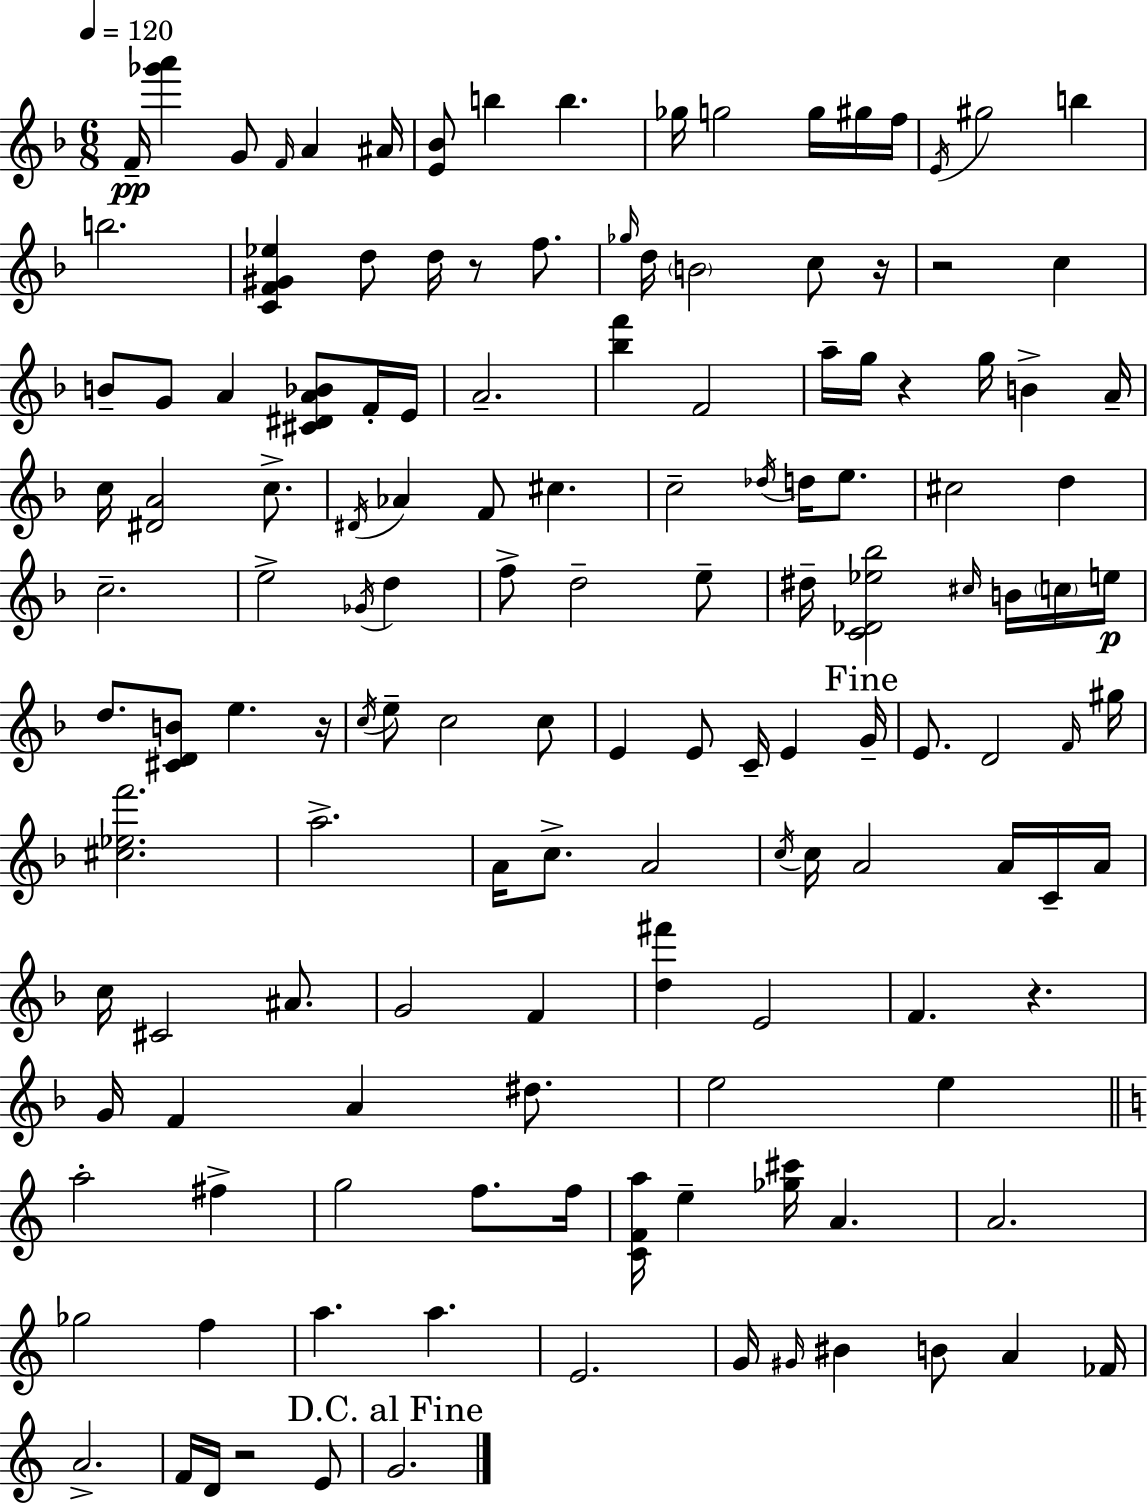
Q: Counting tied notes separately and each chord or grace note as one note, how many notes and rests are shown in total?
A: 141